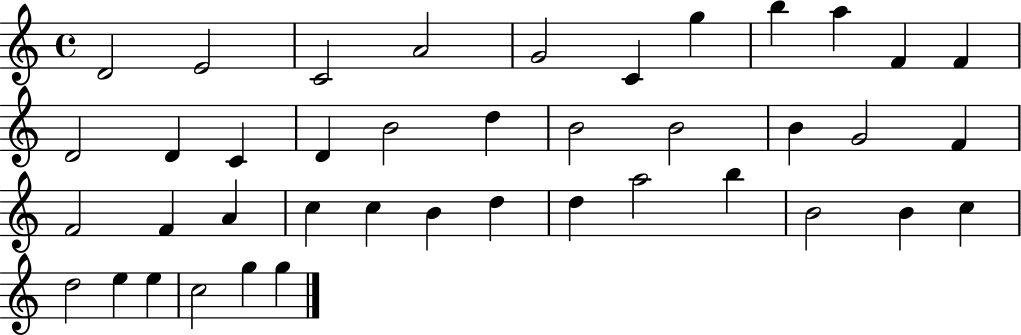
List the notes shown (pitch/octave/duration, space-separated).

D4/h E4/h C4/h A4/h G4/h C4/q G5/q B5/q A5/q F4/q F4/q D4/h D4/q C4/q D4/q B4/h D5/q B4/h B4/h B4/q G4/h F4/q F4/h F4/q A4/q C5/q C5/q B4/q D5/q D5/q A5/h B5/q B4/h B4/q C5/q D5/h E5/q E5/q C5/h G5/q G5/q